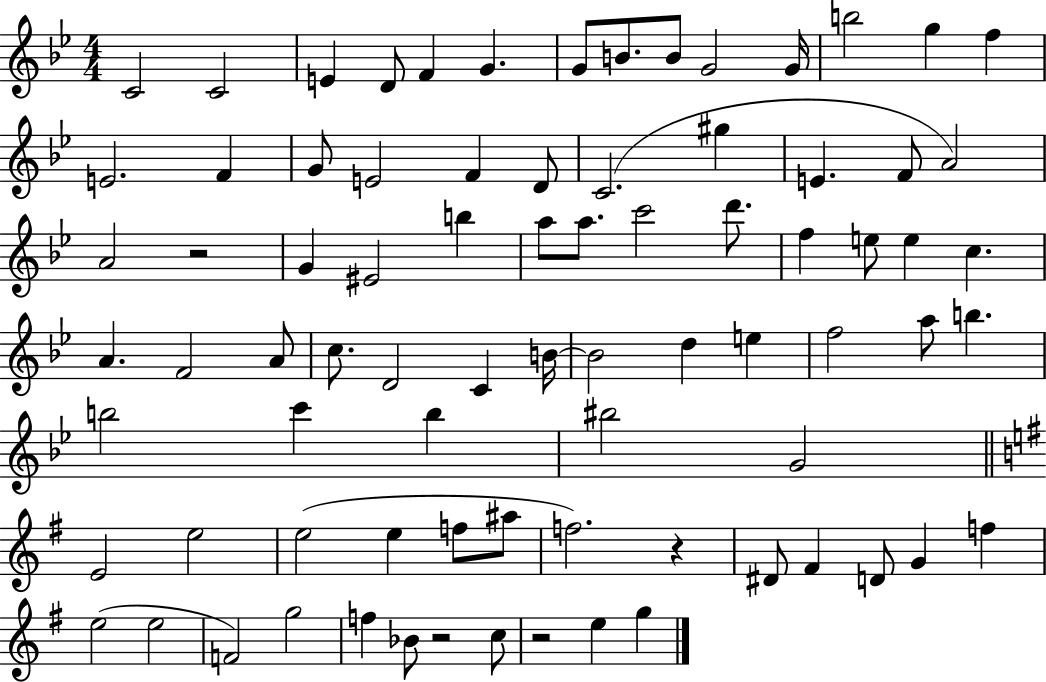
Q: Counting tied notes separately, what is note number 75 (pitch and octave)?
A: E5